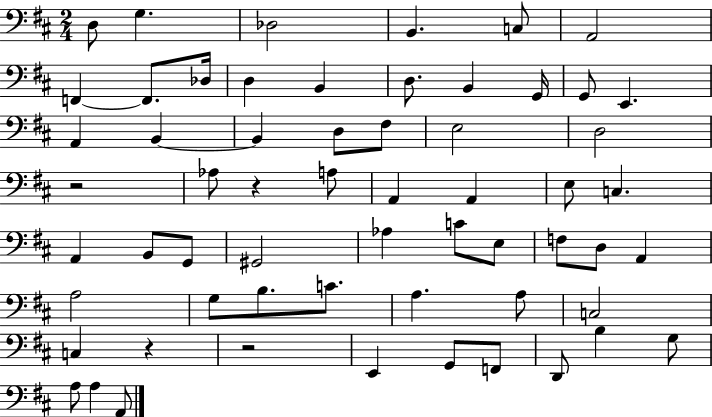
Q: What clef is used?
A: bass